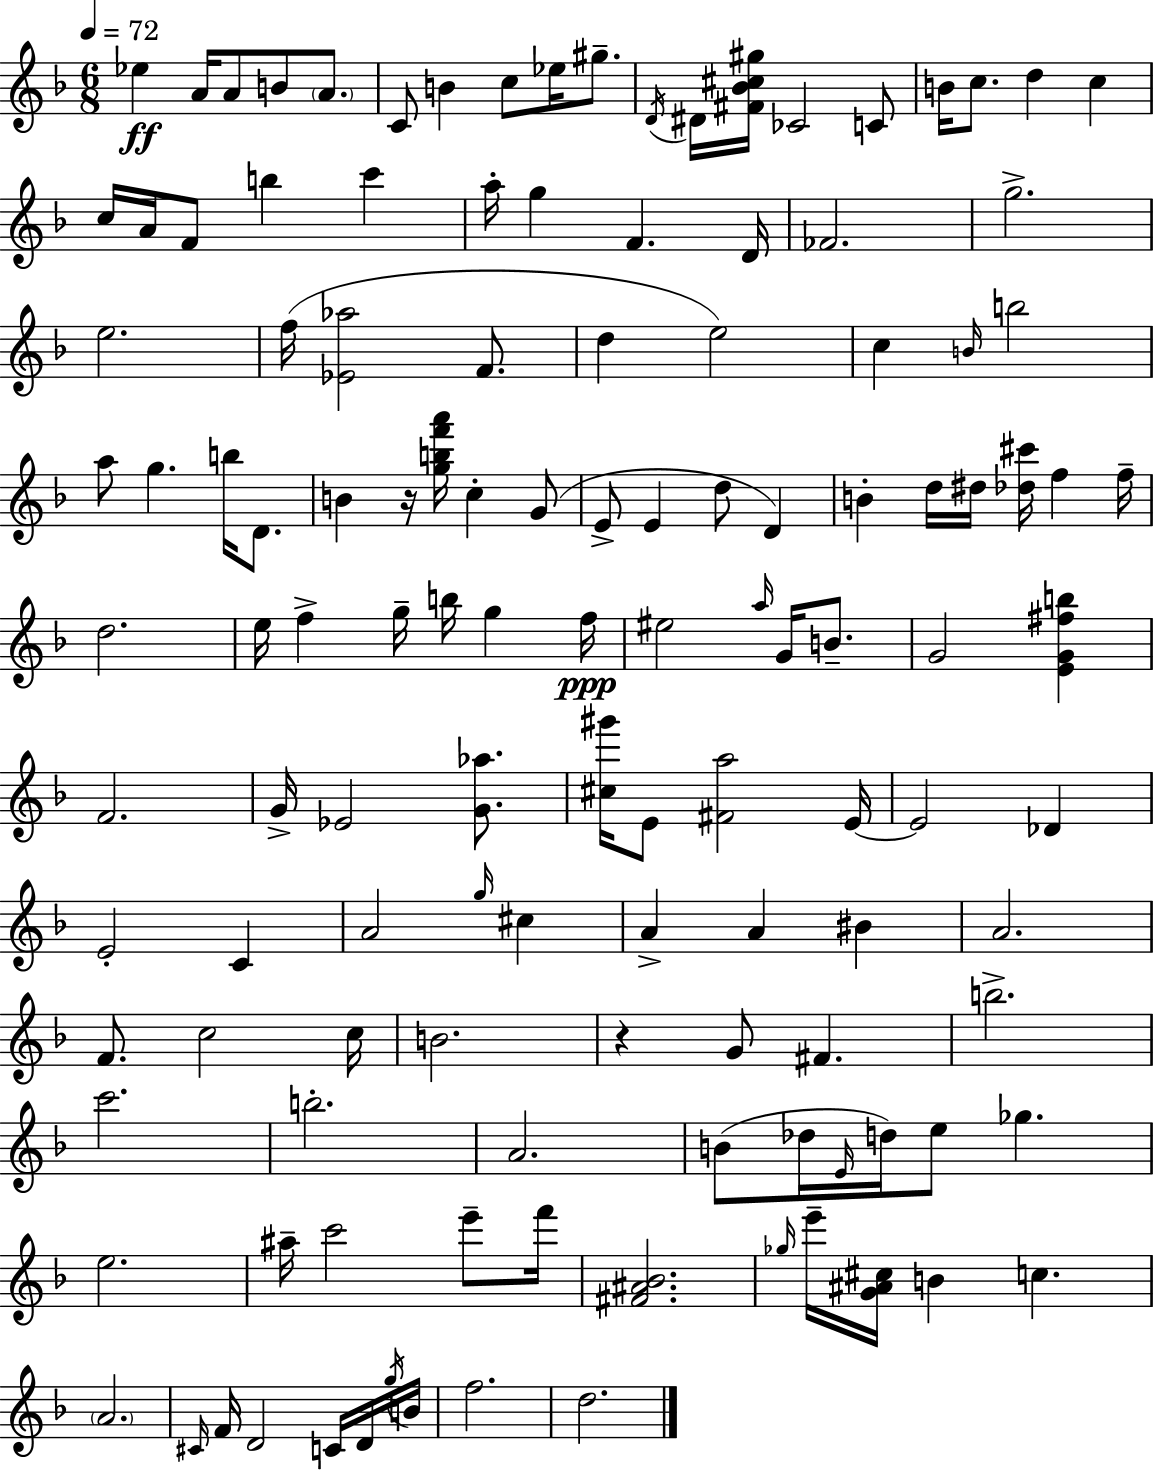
X:1
T:
M:6/8
L:1/8
Q:1/4=72
K:Dm
!ff!_e2 A/2 A =B A3/2 | C =B2 c _e/2 !tenuto!^g3/2 | {/D/2} ^D/2 [^FB^c^g]/2 _C4 =C | =B/2 c3/2 d2 c2 |
c/2 A/2 F =b2 c'2 | .a/2 g2 F3 D/2 | _F6 | !accent!g6 |
e6 | (f/2 [_E_a]4 F3/2 | d2 e4) | c2 {=B/2} =b4 |
a g3 =b/2 D3/2 | =B2 z/2 [g=bf'a']/2 .c2 (G | !accent!E E2 d D2) | .=B2 d/2 ^d/2 [_d^c']/2 f2 !tenuto!f/2 |
d6 | e/2 !accent!f2 !tenuto!g/2 =b/2 g2 !ppp!f/2 | ^e4 {a/2} G/2 !tenuto!=B3/2 | G4 [EG^f=b]2 |
F6 | !accent!G/2 _E4 [G_a]3/2 | [^c^g']/2 E [^Fa]4 E/2- | E4 _D2 |
.E4 C2 | A4 {g/2} ^c2 | !accent!A2 A2 ^B2 | A6 |
F3/2 c4 c/2 | =B6 | z2 G ^F3 | !accent!=b6 |
c'6 | .=b6 | A6 | (=B _d/2 {E/2} =d/2) e _g3 |
e6 | !tenuto!^a/2 c'4 !tenuto!e' f'/2 | [^F^AB]6 | {_g/2} !tenuto!e'/2 [=G^A^c]/2 =B2 =c3 |
A6 | {^C/2} F/2 D4 =C/2 D/2 {/g/2} =B/2 | f6 | d6 |]